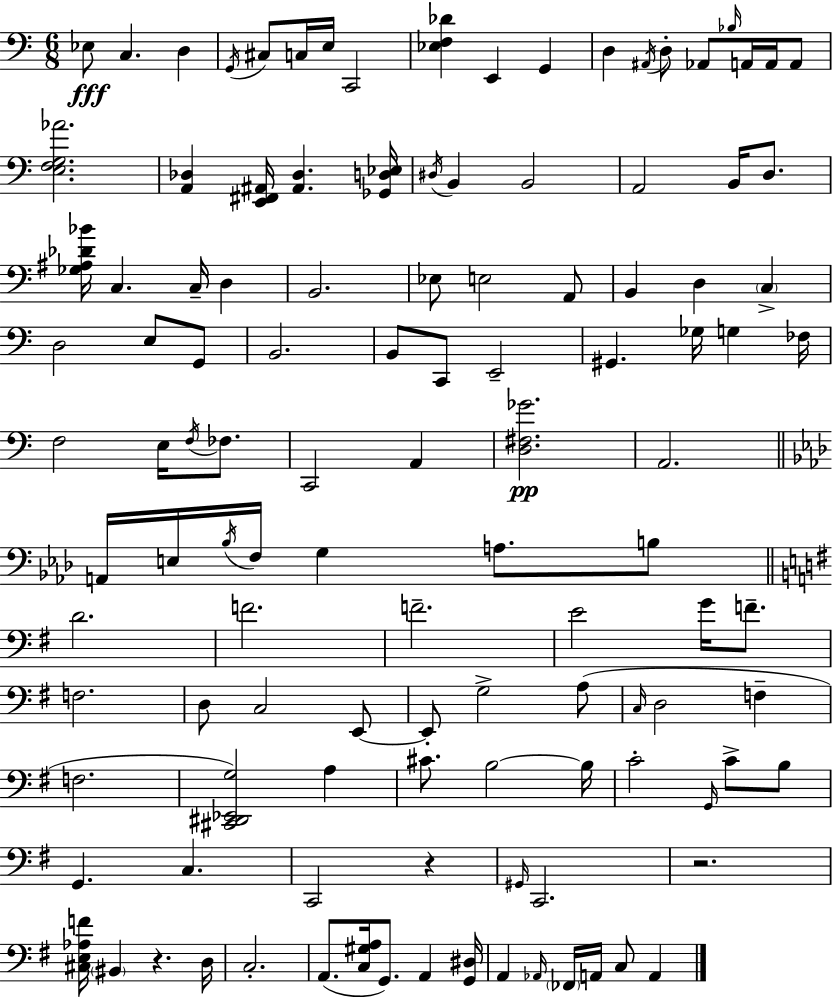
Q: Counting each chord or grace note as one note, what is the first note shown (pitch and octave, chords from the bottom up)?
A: Eb3